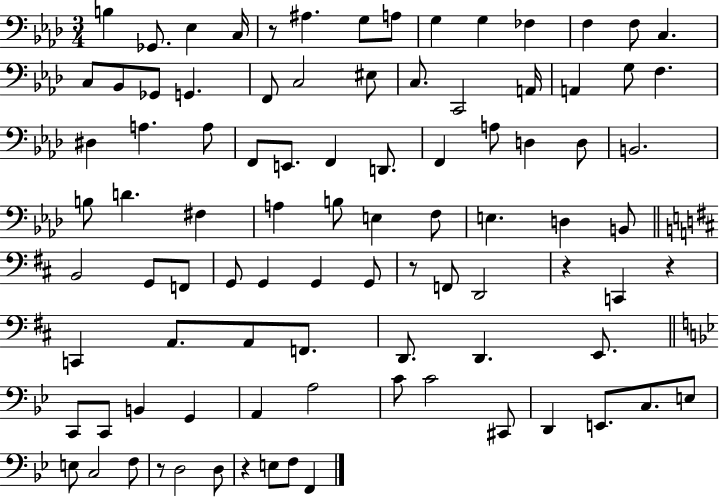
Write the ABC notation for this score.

X:1
T:
M:3/4
L:1/8
K:Ab clef=bass
=B,2 _G,,3/2 E,2 C,/2 | z ^A,3 G, =A, | G,2 G,2 _F,2 | F,2 F, C,3 |
C, B,, _G,, =G,,3 | F,, C,4 ^E, | C,3/2 C,,4 =A,,/2 | =A,,2 G, F,3 |
^D,2 =A,3 =A, | F,, =E,,3/2 F,,2 =D,,3/2 | F,,2 =A, =D,2 =D, | =B,,6 |
=B, =D3 ^F,2 | =A,2 =B, =E,2 F, | =E,3 =D,2 =B,, ||
K:D clef=bass
B,,4 G,, =F,, | G,, G,,2 G,,2 G,, | z =F,, D,,4 | z2 =C,,2 z2 |
=C,,2 A,,3/2 A,, =F,,3/2 | D,,3/2 D,,3 E,,3/2 ||
K:Bb clef=bass
C,, C,, =B,,2 G,,2 | A,,2 A,4 | C C4 ^C,, | D,,2 =E,,3/2 C,3/2 =E, |
=E, C,4 F, | z D,4 D, | z2 =E, F, F,,2 |]